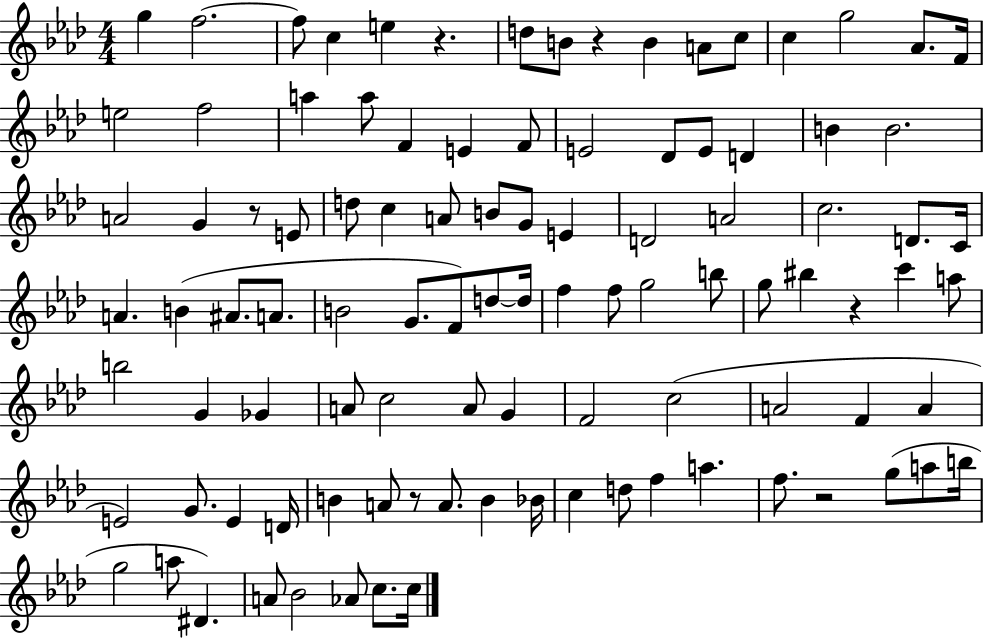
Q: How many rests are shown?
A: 6